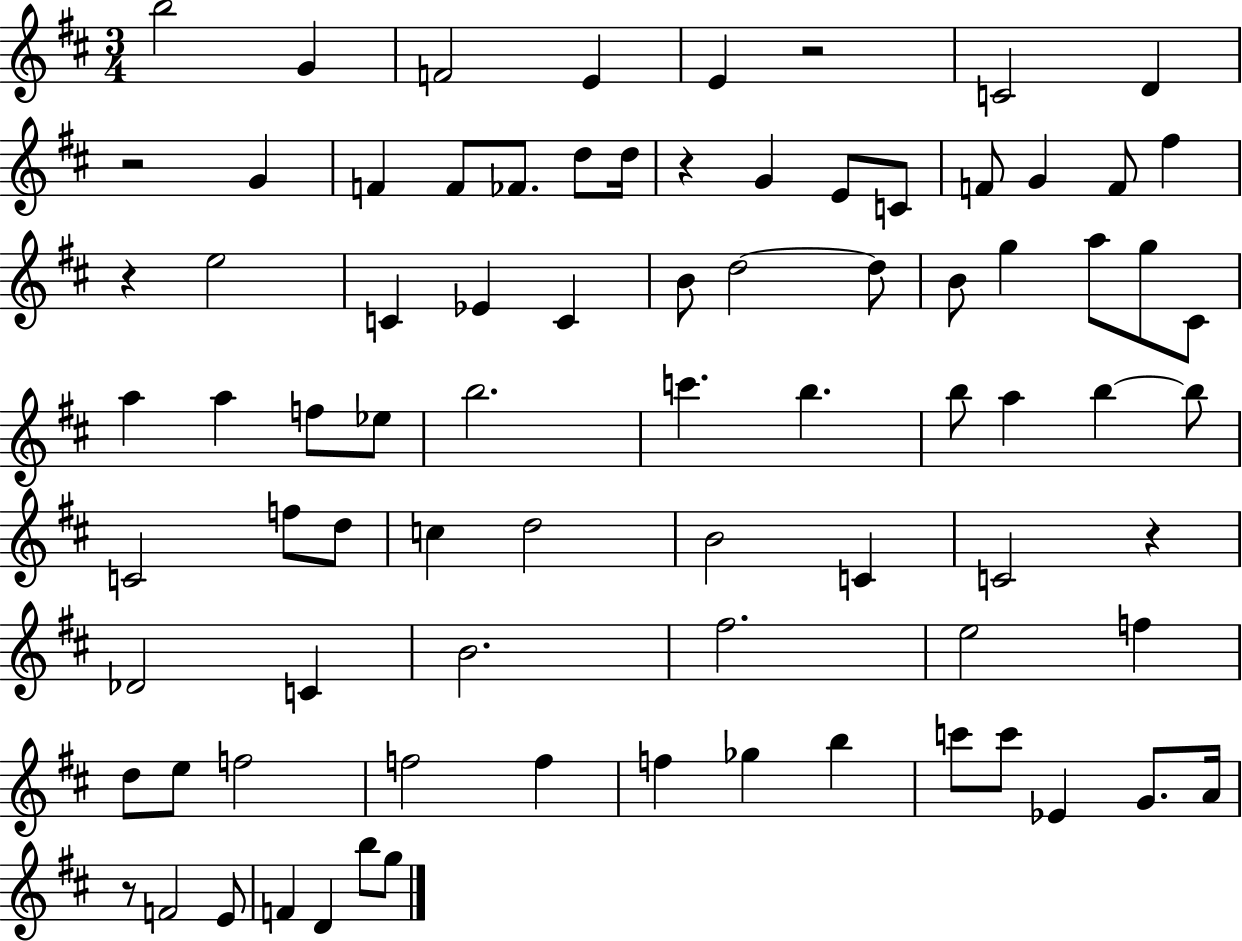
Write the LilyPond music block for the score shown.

{
  \clef treble
  \numericTimeSignature
  \time 3/4
  \key d \major
  b''2 g'4 | f'2 e'4 | e'4 r2 | c'2 d'4 | \break r2 g'4 | f'4 f'8 fes'8. d''8 d''16 | r4 g'4 e'8 c'8 | f'8 g'4 f'8 fis''4 | \break r4 e''2 | c'4 ees'4 c'4 | b'8 d''2~ d''8 | b'8 g''4 a''8 g''8 cis'8 | \break a''4 a''4 f''8 ees''8 | b''2. | c'''4. b''4. | b''8 a''4 b''4~ b''8 | \break c'2 f''8 d''8 | c''4 d''2 | b'2 c'4 | c'2 r4 | \break des'2 c'4 | b'2. | fis''2. | e''2 f''4 | \break d''8 e''8 f''2 | f''2 f''4 | f''4 ges''4 b''4 | c'''8 c'''8 ees'4 g'8. a'16 | \break r8 f'2 e'8 | f'4 d'4 b''8 g''8 | \bar "|."
}